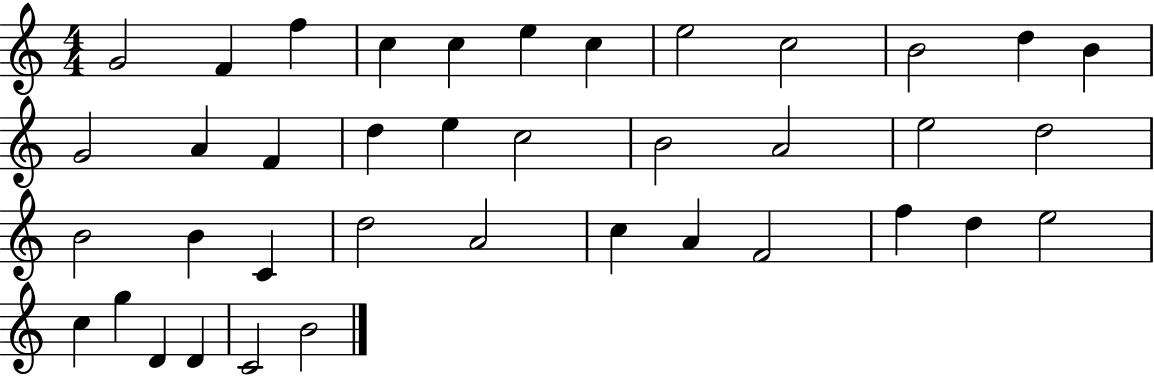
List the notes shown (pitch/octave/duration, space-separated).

G4/h F4/q F5/q C5/q C5/q E5/q C5/q E5/h C5/h B4/h D5/q B4/q G4/h A4/q F4/q D5/q E5/q C5/h B4/h A4/h E5/h D5/h B4/h B4/q C4/q D5/h A4/h C5/q A4/q F4/h F5/q D5/q E5/h C5/q G5/q D4/q D4/q C4/h B4/h